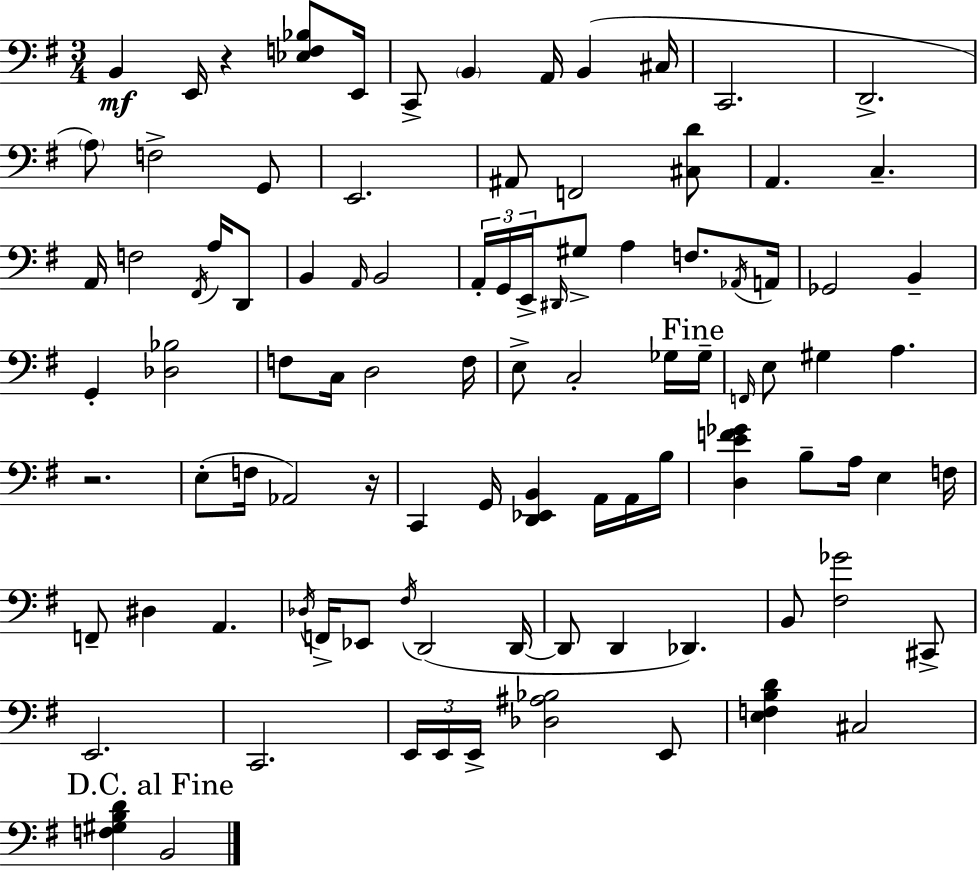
B2/q E2/s R/q [Eb3,F3,Bb3]/e E2/s C2/e B2/q A2/s B2/q C#3/s C2/h. D2/h. A3/e F3/h G2/e E2/h. A#2/e F2/h [C#3,D4]/e A2/q. C3/q. A2/s F3/h {F#2/s} A3/s D2/e B2/q {A2/s} B2/h 3(A2/s G2/s E2/s) {D#2/s} G#3/e A3/q F3/e. {Ab2/s} A2/s Gb2/h B2/q G2/q [Db3,Bb3]/h F3/e C3/s D3/h F3/s E3/e C3/h Gb3/s Gb3/s {F2/s} E3/e G#3/q A3/q. R/h. E3/e F3/s Ab2/h R/s C2/q G2/s [D2,Eb2,B2]/q A2/s A2/s B3/s [D3,E4,F4,Gb4]/q B3/e A3/s E3/q F3/s F2/e D#3/q A2/q. {Db3/s} F2/s Eb2/e {F#3/s} D2/h D2/s D2/e D2/q Db2/q. B2/e [F#3,Gb4]/h C#2/e E2/h. C2/h. 3(E2/s E2/s E2/s) [Db3,A#3,Bb3]/h E2/e [E3,F3,B3,D4]/q C#3/h [F3,G#3,B3,D4]/q B2/h